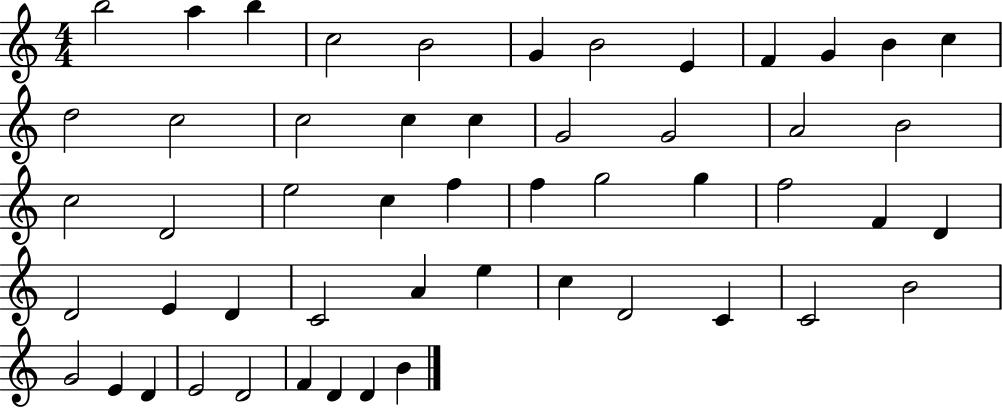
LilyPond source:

{
  \clef treble
  \numericTimeSignature
  \time 4/4
  \key c \major
  b''2 a''4 b''4 | c''2 b'2 | g'4 b'2 e'4 | f'4 g'4 b'4 c''4 | \break d''2 c''2 | c''2 c''4 c''4 | g'2 g'2 | a'2 b'2 | \break c''2 d'2 | e''2 c''4 f''4 | f''4 g''2 g''4 | f''2 f'4 d'4 | \break d'2 e'4 d'4 | c'2 a'4 e''4 | c''4 d'2 c'4 | c'2 b'2 | \break g'2 e'4 d'4 | e'2 d'2 | f'4 d'4 d'4 b'4 | \bar "|."
}